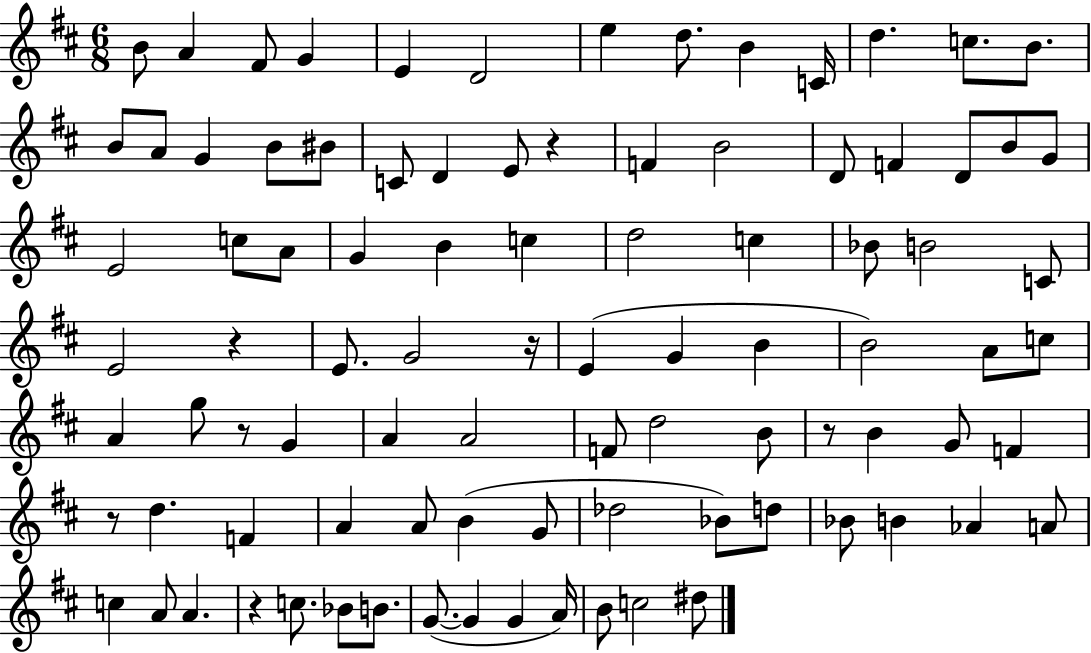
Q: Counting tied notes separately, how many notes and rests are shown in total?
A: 92